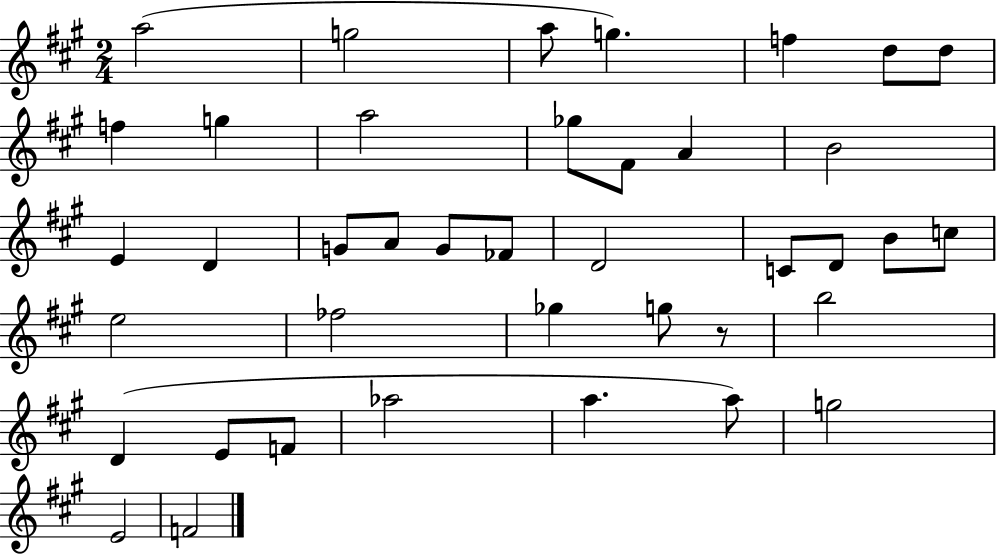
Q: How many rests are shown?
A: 1